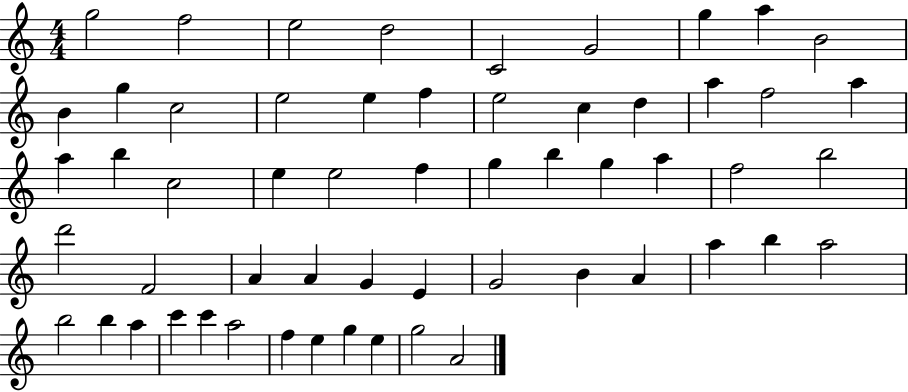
{
  \clef treble
  \numericTimeSignature
  \time 4/4
  \key c \major
  g''2 f''2 | e''2 d''2 | c'2 g'2 | g''4 a''4 b'2 | \break b'4 g''4 c''2 | e''2 e''4 f''4 | e''2 c''4 d''4 | a''4 f''2 a''4 | \break a''4 b''4 c''2 | e''4 e''2 f''4 | g''4 b''4 g''4 a''4 | f''2 b''2 | \break d'''2 f'2 | a'4 a'4 g'4 e'4 | g'2 b'4 a'4 | a''4 b''4 a''2 | \break b''2 b''4 a''4 | c'''4 c'''4 a''2 | f''4 e''4 g''4 e''4 | g''2 a'2 | \break \bar "|."
}